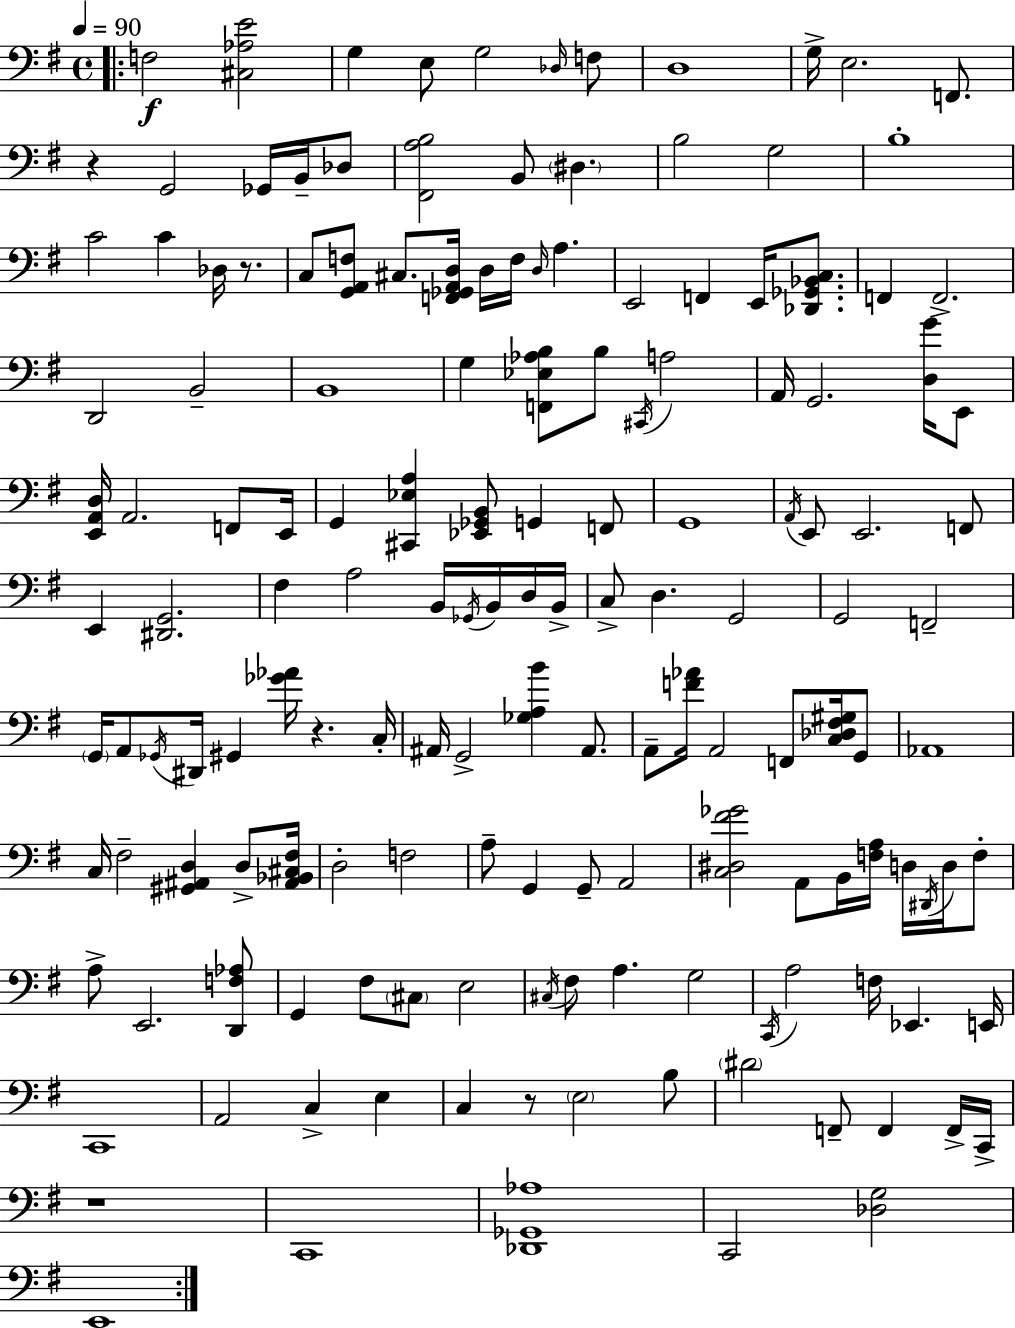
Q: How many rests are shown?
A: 5